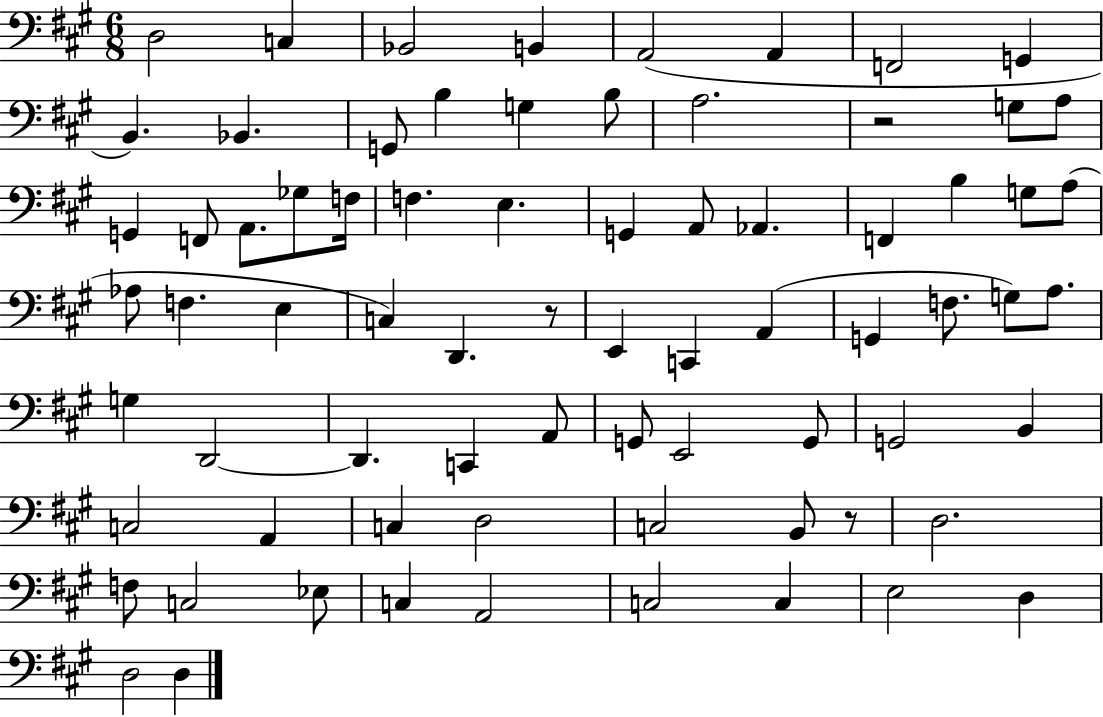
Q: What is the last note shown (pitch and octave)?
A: D3